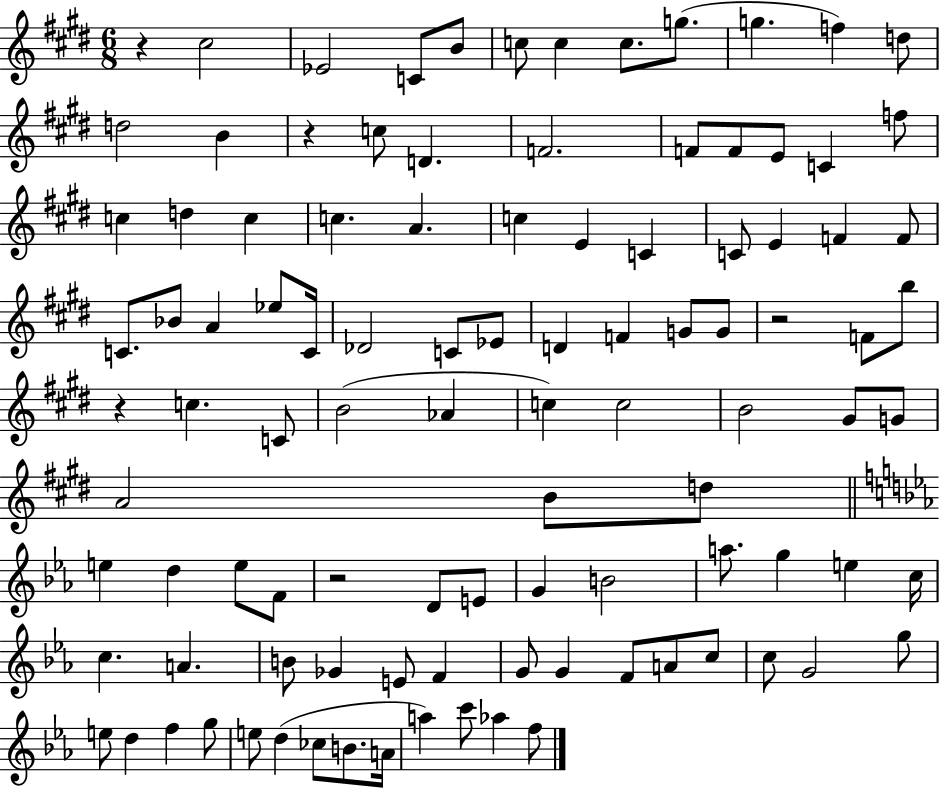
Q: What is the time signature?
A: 6/8